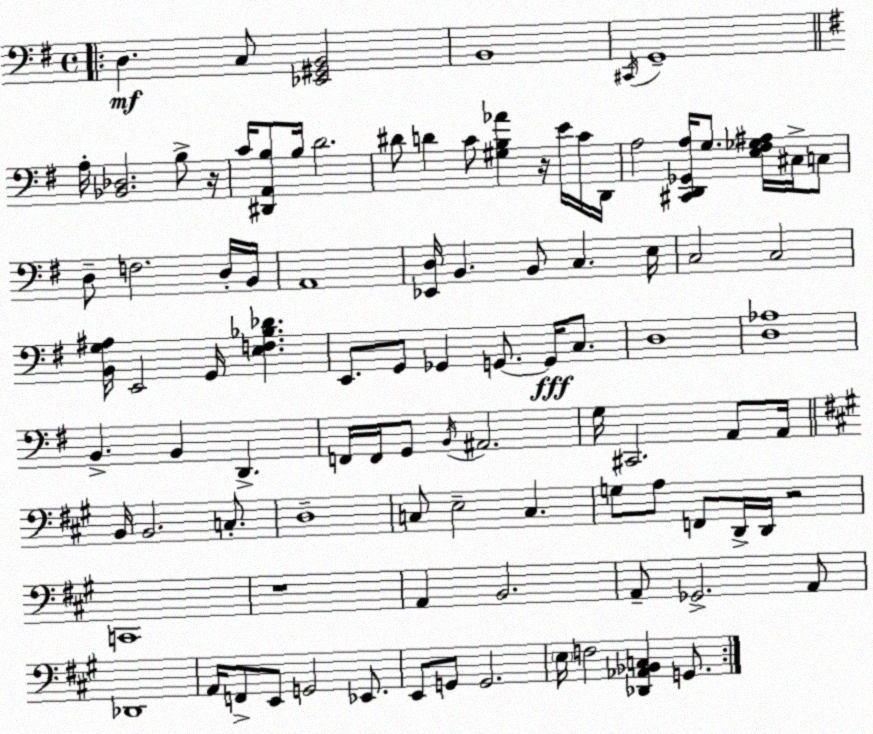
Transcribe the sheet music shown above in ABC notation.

X:1
T:
M:C
L:1/8
K:G clef=bass
|: !mf!D,3 C, [_E,,^G,,B,,]4 | B,,8 | {/^C,,/2} !tenuto!G,,8 ||
K:G clef=bass
.A,/2 [_B,,_D,]6 !accent!=B, z/2 | C/2 [^D,,A,,B,] B,/2 =D6 | ^D =D2 C [^G,B,_A]2 z/2 E/2 C/2 =D,,/2 | A,4 [^C,,D,,_G,,A,]/2 =G,3/2 [E,F,_G,^A,]/2 !accent!^C,/2 =C, |
!tenuto!D, =F,6 .D,/2 B,,/2 | A,,8 | [_E,,D,]/2 B,,3 B,, C,3 =E,/2 | C,4 C,4 |
[B,,G,^A,]/2 E,,4 G,,/2 [E,=F,_B,_D]3 | E,,3/2 G,, _G,,2 =G,,3/2- !fff!=G,,/2 C,3/2 | D,8 | [D,_A,]8 |
!accent!B,,3 B,,2 !accent!D,,3 | =F,,/2 =F,,/2 G,, {/B,,/2} ^A,,6 | G,/2 ^C,,6 A,, A,,/2 ||
K:A clef=bass
B,,/2 B,,6 .=C,3/2 | !tenuto!D,8 | =C, !tenuto!E,4 =C,3 | =G, A, =F,, !accent!D,,/2 D,,/2 z4 |
=C,,8 | z8 | A,,2 B,,6 | !tenuto!A,, !accent!_G,,6 A,, |
_D,,8 | A,,/2 !accent!=F,, E,, =G,,4 _E,,3/2 | E,, =G,, =G,,6 | E,/2 =F,4 [_D,,_A,,_B,,=C,]2 =G,,3/2 :|